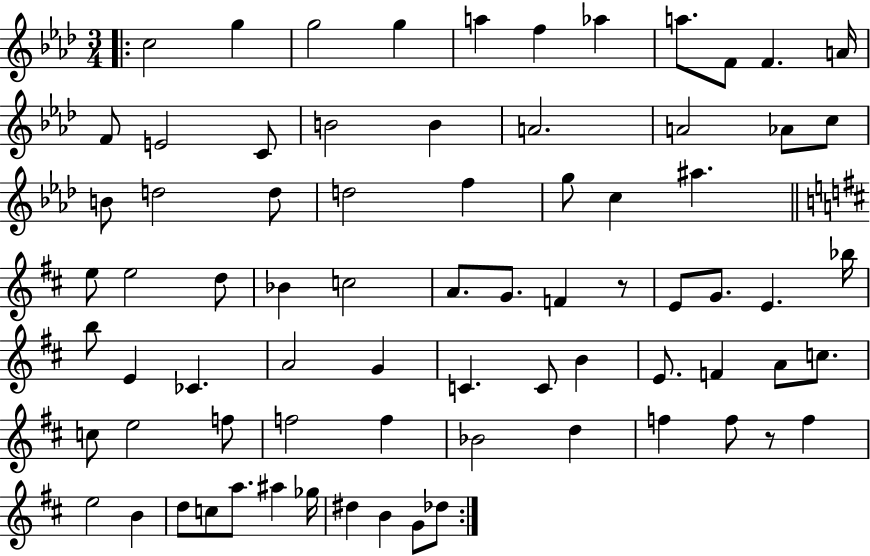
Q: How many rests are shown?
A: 2